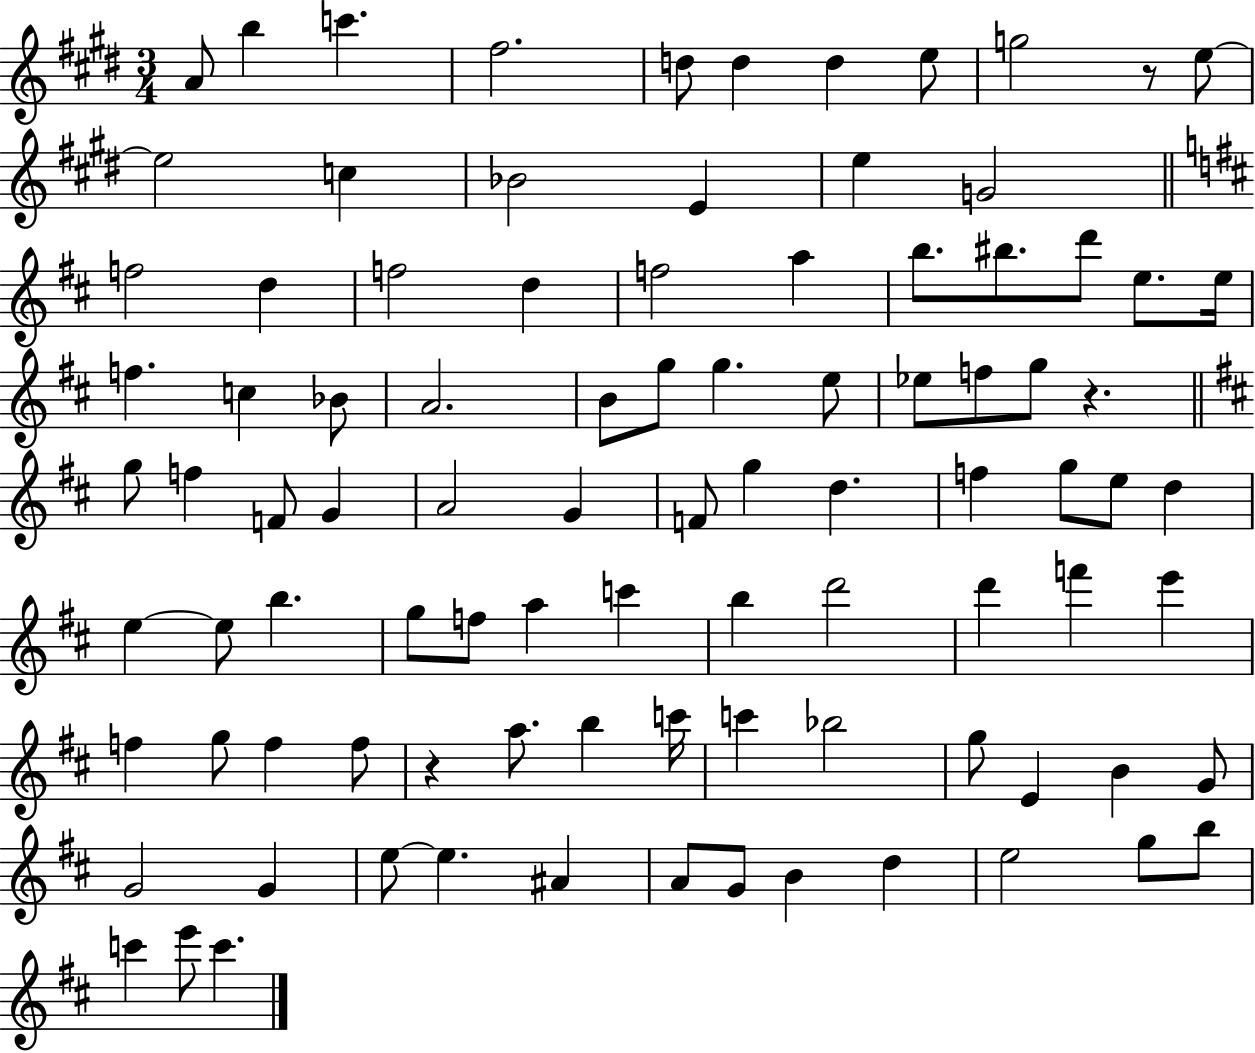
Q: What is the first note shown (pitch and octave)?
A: A4